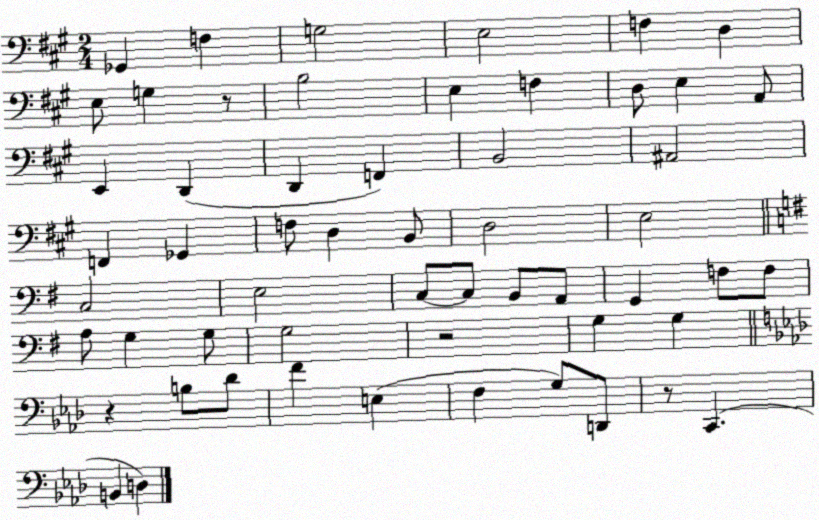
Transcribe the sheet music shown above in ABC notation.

X:1
T:
M:2/4
L:1/8
K:A clef=bass
_G,,2 =F,2 | =G,4 | E,4 | =F,2 D,2 |
E, =G,2 z | B,4 | E,2 =F,2 | D, E,2 A,, |
E,,2 (D,,2 | D,,2 =F,,2) | B,,4 | ^A,,4 |
=F,,2 _G,,2 | =F, D,2 B,, | D,4 | E,4 ||
K:G clef=bass
C,4 | E,4 | C,- C, B,, A,, | G,,2 =F, =F, |
A, G,2 G, | G,4 | z4 | G,2 G,2 ||
K:Fm clef=bass
z2 =B, D | F2 (=E,2 | F,2 G,) =D,, | z (C,,3 |
=B,,2 =D,2) |]